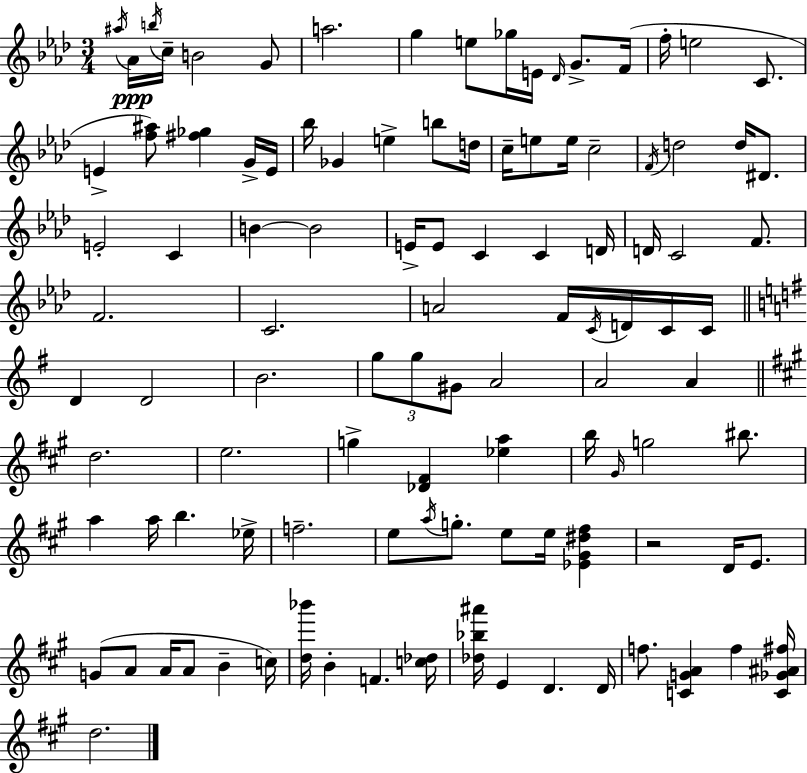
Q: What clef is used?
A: treble